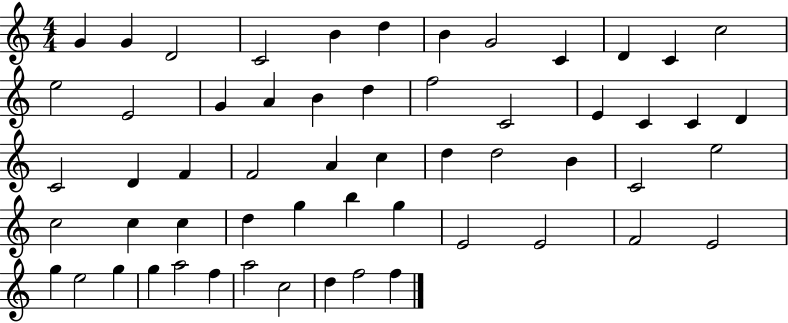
G4/q G4/q D4/h C4/h B4/q D5/q B4/q G4/h C4/q D4/q C4/q C5/h E5/h E4/h G4/q A4/q B4/q D5/q F5/h C4/h E4/q C4/q C4/q D4/q C4/h D4/q F4/q F4/h A4/q C5/q D5/q D5/h B4/q C4/h E5/h C5/h C5/q C5/q D5/q G5/q B5/q G5/q E4/h E4/h F4/h E4/h G5/q E5/h G5/q G5/q A5/h F5/q A5/h C5/h D5/q F5/h F5/q